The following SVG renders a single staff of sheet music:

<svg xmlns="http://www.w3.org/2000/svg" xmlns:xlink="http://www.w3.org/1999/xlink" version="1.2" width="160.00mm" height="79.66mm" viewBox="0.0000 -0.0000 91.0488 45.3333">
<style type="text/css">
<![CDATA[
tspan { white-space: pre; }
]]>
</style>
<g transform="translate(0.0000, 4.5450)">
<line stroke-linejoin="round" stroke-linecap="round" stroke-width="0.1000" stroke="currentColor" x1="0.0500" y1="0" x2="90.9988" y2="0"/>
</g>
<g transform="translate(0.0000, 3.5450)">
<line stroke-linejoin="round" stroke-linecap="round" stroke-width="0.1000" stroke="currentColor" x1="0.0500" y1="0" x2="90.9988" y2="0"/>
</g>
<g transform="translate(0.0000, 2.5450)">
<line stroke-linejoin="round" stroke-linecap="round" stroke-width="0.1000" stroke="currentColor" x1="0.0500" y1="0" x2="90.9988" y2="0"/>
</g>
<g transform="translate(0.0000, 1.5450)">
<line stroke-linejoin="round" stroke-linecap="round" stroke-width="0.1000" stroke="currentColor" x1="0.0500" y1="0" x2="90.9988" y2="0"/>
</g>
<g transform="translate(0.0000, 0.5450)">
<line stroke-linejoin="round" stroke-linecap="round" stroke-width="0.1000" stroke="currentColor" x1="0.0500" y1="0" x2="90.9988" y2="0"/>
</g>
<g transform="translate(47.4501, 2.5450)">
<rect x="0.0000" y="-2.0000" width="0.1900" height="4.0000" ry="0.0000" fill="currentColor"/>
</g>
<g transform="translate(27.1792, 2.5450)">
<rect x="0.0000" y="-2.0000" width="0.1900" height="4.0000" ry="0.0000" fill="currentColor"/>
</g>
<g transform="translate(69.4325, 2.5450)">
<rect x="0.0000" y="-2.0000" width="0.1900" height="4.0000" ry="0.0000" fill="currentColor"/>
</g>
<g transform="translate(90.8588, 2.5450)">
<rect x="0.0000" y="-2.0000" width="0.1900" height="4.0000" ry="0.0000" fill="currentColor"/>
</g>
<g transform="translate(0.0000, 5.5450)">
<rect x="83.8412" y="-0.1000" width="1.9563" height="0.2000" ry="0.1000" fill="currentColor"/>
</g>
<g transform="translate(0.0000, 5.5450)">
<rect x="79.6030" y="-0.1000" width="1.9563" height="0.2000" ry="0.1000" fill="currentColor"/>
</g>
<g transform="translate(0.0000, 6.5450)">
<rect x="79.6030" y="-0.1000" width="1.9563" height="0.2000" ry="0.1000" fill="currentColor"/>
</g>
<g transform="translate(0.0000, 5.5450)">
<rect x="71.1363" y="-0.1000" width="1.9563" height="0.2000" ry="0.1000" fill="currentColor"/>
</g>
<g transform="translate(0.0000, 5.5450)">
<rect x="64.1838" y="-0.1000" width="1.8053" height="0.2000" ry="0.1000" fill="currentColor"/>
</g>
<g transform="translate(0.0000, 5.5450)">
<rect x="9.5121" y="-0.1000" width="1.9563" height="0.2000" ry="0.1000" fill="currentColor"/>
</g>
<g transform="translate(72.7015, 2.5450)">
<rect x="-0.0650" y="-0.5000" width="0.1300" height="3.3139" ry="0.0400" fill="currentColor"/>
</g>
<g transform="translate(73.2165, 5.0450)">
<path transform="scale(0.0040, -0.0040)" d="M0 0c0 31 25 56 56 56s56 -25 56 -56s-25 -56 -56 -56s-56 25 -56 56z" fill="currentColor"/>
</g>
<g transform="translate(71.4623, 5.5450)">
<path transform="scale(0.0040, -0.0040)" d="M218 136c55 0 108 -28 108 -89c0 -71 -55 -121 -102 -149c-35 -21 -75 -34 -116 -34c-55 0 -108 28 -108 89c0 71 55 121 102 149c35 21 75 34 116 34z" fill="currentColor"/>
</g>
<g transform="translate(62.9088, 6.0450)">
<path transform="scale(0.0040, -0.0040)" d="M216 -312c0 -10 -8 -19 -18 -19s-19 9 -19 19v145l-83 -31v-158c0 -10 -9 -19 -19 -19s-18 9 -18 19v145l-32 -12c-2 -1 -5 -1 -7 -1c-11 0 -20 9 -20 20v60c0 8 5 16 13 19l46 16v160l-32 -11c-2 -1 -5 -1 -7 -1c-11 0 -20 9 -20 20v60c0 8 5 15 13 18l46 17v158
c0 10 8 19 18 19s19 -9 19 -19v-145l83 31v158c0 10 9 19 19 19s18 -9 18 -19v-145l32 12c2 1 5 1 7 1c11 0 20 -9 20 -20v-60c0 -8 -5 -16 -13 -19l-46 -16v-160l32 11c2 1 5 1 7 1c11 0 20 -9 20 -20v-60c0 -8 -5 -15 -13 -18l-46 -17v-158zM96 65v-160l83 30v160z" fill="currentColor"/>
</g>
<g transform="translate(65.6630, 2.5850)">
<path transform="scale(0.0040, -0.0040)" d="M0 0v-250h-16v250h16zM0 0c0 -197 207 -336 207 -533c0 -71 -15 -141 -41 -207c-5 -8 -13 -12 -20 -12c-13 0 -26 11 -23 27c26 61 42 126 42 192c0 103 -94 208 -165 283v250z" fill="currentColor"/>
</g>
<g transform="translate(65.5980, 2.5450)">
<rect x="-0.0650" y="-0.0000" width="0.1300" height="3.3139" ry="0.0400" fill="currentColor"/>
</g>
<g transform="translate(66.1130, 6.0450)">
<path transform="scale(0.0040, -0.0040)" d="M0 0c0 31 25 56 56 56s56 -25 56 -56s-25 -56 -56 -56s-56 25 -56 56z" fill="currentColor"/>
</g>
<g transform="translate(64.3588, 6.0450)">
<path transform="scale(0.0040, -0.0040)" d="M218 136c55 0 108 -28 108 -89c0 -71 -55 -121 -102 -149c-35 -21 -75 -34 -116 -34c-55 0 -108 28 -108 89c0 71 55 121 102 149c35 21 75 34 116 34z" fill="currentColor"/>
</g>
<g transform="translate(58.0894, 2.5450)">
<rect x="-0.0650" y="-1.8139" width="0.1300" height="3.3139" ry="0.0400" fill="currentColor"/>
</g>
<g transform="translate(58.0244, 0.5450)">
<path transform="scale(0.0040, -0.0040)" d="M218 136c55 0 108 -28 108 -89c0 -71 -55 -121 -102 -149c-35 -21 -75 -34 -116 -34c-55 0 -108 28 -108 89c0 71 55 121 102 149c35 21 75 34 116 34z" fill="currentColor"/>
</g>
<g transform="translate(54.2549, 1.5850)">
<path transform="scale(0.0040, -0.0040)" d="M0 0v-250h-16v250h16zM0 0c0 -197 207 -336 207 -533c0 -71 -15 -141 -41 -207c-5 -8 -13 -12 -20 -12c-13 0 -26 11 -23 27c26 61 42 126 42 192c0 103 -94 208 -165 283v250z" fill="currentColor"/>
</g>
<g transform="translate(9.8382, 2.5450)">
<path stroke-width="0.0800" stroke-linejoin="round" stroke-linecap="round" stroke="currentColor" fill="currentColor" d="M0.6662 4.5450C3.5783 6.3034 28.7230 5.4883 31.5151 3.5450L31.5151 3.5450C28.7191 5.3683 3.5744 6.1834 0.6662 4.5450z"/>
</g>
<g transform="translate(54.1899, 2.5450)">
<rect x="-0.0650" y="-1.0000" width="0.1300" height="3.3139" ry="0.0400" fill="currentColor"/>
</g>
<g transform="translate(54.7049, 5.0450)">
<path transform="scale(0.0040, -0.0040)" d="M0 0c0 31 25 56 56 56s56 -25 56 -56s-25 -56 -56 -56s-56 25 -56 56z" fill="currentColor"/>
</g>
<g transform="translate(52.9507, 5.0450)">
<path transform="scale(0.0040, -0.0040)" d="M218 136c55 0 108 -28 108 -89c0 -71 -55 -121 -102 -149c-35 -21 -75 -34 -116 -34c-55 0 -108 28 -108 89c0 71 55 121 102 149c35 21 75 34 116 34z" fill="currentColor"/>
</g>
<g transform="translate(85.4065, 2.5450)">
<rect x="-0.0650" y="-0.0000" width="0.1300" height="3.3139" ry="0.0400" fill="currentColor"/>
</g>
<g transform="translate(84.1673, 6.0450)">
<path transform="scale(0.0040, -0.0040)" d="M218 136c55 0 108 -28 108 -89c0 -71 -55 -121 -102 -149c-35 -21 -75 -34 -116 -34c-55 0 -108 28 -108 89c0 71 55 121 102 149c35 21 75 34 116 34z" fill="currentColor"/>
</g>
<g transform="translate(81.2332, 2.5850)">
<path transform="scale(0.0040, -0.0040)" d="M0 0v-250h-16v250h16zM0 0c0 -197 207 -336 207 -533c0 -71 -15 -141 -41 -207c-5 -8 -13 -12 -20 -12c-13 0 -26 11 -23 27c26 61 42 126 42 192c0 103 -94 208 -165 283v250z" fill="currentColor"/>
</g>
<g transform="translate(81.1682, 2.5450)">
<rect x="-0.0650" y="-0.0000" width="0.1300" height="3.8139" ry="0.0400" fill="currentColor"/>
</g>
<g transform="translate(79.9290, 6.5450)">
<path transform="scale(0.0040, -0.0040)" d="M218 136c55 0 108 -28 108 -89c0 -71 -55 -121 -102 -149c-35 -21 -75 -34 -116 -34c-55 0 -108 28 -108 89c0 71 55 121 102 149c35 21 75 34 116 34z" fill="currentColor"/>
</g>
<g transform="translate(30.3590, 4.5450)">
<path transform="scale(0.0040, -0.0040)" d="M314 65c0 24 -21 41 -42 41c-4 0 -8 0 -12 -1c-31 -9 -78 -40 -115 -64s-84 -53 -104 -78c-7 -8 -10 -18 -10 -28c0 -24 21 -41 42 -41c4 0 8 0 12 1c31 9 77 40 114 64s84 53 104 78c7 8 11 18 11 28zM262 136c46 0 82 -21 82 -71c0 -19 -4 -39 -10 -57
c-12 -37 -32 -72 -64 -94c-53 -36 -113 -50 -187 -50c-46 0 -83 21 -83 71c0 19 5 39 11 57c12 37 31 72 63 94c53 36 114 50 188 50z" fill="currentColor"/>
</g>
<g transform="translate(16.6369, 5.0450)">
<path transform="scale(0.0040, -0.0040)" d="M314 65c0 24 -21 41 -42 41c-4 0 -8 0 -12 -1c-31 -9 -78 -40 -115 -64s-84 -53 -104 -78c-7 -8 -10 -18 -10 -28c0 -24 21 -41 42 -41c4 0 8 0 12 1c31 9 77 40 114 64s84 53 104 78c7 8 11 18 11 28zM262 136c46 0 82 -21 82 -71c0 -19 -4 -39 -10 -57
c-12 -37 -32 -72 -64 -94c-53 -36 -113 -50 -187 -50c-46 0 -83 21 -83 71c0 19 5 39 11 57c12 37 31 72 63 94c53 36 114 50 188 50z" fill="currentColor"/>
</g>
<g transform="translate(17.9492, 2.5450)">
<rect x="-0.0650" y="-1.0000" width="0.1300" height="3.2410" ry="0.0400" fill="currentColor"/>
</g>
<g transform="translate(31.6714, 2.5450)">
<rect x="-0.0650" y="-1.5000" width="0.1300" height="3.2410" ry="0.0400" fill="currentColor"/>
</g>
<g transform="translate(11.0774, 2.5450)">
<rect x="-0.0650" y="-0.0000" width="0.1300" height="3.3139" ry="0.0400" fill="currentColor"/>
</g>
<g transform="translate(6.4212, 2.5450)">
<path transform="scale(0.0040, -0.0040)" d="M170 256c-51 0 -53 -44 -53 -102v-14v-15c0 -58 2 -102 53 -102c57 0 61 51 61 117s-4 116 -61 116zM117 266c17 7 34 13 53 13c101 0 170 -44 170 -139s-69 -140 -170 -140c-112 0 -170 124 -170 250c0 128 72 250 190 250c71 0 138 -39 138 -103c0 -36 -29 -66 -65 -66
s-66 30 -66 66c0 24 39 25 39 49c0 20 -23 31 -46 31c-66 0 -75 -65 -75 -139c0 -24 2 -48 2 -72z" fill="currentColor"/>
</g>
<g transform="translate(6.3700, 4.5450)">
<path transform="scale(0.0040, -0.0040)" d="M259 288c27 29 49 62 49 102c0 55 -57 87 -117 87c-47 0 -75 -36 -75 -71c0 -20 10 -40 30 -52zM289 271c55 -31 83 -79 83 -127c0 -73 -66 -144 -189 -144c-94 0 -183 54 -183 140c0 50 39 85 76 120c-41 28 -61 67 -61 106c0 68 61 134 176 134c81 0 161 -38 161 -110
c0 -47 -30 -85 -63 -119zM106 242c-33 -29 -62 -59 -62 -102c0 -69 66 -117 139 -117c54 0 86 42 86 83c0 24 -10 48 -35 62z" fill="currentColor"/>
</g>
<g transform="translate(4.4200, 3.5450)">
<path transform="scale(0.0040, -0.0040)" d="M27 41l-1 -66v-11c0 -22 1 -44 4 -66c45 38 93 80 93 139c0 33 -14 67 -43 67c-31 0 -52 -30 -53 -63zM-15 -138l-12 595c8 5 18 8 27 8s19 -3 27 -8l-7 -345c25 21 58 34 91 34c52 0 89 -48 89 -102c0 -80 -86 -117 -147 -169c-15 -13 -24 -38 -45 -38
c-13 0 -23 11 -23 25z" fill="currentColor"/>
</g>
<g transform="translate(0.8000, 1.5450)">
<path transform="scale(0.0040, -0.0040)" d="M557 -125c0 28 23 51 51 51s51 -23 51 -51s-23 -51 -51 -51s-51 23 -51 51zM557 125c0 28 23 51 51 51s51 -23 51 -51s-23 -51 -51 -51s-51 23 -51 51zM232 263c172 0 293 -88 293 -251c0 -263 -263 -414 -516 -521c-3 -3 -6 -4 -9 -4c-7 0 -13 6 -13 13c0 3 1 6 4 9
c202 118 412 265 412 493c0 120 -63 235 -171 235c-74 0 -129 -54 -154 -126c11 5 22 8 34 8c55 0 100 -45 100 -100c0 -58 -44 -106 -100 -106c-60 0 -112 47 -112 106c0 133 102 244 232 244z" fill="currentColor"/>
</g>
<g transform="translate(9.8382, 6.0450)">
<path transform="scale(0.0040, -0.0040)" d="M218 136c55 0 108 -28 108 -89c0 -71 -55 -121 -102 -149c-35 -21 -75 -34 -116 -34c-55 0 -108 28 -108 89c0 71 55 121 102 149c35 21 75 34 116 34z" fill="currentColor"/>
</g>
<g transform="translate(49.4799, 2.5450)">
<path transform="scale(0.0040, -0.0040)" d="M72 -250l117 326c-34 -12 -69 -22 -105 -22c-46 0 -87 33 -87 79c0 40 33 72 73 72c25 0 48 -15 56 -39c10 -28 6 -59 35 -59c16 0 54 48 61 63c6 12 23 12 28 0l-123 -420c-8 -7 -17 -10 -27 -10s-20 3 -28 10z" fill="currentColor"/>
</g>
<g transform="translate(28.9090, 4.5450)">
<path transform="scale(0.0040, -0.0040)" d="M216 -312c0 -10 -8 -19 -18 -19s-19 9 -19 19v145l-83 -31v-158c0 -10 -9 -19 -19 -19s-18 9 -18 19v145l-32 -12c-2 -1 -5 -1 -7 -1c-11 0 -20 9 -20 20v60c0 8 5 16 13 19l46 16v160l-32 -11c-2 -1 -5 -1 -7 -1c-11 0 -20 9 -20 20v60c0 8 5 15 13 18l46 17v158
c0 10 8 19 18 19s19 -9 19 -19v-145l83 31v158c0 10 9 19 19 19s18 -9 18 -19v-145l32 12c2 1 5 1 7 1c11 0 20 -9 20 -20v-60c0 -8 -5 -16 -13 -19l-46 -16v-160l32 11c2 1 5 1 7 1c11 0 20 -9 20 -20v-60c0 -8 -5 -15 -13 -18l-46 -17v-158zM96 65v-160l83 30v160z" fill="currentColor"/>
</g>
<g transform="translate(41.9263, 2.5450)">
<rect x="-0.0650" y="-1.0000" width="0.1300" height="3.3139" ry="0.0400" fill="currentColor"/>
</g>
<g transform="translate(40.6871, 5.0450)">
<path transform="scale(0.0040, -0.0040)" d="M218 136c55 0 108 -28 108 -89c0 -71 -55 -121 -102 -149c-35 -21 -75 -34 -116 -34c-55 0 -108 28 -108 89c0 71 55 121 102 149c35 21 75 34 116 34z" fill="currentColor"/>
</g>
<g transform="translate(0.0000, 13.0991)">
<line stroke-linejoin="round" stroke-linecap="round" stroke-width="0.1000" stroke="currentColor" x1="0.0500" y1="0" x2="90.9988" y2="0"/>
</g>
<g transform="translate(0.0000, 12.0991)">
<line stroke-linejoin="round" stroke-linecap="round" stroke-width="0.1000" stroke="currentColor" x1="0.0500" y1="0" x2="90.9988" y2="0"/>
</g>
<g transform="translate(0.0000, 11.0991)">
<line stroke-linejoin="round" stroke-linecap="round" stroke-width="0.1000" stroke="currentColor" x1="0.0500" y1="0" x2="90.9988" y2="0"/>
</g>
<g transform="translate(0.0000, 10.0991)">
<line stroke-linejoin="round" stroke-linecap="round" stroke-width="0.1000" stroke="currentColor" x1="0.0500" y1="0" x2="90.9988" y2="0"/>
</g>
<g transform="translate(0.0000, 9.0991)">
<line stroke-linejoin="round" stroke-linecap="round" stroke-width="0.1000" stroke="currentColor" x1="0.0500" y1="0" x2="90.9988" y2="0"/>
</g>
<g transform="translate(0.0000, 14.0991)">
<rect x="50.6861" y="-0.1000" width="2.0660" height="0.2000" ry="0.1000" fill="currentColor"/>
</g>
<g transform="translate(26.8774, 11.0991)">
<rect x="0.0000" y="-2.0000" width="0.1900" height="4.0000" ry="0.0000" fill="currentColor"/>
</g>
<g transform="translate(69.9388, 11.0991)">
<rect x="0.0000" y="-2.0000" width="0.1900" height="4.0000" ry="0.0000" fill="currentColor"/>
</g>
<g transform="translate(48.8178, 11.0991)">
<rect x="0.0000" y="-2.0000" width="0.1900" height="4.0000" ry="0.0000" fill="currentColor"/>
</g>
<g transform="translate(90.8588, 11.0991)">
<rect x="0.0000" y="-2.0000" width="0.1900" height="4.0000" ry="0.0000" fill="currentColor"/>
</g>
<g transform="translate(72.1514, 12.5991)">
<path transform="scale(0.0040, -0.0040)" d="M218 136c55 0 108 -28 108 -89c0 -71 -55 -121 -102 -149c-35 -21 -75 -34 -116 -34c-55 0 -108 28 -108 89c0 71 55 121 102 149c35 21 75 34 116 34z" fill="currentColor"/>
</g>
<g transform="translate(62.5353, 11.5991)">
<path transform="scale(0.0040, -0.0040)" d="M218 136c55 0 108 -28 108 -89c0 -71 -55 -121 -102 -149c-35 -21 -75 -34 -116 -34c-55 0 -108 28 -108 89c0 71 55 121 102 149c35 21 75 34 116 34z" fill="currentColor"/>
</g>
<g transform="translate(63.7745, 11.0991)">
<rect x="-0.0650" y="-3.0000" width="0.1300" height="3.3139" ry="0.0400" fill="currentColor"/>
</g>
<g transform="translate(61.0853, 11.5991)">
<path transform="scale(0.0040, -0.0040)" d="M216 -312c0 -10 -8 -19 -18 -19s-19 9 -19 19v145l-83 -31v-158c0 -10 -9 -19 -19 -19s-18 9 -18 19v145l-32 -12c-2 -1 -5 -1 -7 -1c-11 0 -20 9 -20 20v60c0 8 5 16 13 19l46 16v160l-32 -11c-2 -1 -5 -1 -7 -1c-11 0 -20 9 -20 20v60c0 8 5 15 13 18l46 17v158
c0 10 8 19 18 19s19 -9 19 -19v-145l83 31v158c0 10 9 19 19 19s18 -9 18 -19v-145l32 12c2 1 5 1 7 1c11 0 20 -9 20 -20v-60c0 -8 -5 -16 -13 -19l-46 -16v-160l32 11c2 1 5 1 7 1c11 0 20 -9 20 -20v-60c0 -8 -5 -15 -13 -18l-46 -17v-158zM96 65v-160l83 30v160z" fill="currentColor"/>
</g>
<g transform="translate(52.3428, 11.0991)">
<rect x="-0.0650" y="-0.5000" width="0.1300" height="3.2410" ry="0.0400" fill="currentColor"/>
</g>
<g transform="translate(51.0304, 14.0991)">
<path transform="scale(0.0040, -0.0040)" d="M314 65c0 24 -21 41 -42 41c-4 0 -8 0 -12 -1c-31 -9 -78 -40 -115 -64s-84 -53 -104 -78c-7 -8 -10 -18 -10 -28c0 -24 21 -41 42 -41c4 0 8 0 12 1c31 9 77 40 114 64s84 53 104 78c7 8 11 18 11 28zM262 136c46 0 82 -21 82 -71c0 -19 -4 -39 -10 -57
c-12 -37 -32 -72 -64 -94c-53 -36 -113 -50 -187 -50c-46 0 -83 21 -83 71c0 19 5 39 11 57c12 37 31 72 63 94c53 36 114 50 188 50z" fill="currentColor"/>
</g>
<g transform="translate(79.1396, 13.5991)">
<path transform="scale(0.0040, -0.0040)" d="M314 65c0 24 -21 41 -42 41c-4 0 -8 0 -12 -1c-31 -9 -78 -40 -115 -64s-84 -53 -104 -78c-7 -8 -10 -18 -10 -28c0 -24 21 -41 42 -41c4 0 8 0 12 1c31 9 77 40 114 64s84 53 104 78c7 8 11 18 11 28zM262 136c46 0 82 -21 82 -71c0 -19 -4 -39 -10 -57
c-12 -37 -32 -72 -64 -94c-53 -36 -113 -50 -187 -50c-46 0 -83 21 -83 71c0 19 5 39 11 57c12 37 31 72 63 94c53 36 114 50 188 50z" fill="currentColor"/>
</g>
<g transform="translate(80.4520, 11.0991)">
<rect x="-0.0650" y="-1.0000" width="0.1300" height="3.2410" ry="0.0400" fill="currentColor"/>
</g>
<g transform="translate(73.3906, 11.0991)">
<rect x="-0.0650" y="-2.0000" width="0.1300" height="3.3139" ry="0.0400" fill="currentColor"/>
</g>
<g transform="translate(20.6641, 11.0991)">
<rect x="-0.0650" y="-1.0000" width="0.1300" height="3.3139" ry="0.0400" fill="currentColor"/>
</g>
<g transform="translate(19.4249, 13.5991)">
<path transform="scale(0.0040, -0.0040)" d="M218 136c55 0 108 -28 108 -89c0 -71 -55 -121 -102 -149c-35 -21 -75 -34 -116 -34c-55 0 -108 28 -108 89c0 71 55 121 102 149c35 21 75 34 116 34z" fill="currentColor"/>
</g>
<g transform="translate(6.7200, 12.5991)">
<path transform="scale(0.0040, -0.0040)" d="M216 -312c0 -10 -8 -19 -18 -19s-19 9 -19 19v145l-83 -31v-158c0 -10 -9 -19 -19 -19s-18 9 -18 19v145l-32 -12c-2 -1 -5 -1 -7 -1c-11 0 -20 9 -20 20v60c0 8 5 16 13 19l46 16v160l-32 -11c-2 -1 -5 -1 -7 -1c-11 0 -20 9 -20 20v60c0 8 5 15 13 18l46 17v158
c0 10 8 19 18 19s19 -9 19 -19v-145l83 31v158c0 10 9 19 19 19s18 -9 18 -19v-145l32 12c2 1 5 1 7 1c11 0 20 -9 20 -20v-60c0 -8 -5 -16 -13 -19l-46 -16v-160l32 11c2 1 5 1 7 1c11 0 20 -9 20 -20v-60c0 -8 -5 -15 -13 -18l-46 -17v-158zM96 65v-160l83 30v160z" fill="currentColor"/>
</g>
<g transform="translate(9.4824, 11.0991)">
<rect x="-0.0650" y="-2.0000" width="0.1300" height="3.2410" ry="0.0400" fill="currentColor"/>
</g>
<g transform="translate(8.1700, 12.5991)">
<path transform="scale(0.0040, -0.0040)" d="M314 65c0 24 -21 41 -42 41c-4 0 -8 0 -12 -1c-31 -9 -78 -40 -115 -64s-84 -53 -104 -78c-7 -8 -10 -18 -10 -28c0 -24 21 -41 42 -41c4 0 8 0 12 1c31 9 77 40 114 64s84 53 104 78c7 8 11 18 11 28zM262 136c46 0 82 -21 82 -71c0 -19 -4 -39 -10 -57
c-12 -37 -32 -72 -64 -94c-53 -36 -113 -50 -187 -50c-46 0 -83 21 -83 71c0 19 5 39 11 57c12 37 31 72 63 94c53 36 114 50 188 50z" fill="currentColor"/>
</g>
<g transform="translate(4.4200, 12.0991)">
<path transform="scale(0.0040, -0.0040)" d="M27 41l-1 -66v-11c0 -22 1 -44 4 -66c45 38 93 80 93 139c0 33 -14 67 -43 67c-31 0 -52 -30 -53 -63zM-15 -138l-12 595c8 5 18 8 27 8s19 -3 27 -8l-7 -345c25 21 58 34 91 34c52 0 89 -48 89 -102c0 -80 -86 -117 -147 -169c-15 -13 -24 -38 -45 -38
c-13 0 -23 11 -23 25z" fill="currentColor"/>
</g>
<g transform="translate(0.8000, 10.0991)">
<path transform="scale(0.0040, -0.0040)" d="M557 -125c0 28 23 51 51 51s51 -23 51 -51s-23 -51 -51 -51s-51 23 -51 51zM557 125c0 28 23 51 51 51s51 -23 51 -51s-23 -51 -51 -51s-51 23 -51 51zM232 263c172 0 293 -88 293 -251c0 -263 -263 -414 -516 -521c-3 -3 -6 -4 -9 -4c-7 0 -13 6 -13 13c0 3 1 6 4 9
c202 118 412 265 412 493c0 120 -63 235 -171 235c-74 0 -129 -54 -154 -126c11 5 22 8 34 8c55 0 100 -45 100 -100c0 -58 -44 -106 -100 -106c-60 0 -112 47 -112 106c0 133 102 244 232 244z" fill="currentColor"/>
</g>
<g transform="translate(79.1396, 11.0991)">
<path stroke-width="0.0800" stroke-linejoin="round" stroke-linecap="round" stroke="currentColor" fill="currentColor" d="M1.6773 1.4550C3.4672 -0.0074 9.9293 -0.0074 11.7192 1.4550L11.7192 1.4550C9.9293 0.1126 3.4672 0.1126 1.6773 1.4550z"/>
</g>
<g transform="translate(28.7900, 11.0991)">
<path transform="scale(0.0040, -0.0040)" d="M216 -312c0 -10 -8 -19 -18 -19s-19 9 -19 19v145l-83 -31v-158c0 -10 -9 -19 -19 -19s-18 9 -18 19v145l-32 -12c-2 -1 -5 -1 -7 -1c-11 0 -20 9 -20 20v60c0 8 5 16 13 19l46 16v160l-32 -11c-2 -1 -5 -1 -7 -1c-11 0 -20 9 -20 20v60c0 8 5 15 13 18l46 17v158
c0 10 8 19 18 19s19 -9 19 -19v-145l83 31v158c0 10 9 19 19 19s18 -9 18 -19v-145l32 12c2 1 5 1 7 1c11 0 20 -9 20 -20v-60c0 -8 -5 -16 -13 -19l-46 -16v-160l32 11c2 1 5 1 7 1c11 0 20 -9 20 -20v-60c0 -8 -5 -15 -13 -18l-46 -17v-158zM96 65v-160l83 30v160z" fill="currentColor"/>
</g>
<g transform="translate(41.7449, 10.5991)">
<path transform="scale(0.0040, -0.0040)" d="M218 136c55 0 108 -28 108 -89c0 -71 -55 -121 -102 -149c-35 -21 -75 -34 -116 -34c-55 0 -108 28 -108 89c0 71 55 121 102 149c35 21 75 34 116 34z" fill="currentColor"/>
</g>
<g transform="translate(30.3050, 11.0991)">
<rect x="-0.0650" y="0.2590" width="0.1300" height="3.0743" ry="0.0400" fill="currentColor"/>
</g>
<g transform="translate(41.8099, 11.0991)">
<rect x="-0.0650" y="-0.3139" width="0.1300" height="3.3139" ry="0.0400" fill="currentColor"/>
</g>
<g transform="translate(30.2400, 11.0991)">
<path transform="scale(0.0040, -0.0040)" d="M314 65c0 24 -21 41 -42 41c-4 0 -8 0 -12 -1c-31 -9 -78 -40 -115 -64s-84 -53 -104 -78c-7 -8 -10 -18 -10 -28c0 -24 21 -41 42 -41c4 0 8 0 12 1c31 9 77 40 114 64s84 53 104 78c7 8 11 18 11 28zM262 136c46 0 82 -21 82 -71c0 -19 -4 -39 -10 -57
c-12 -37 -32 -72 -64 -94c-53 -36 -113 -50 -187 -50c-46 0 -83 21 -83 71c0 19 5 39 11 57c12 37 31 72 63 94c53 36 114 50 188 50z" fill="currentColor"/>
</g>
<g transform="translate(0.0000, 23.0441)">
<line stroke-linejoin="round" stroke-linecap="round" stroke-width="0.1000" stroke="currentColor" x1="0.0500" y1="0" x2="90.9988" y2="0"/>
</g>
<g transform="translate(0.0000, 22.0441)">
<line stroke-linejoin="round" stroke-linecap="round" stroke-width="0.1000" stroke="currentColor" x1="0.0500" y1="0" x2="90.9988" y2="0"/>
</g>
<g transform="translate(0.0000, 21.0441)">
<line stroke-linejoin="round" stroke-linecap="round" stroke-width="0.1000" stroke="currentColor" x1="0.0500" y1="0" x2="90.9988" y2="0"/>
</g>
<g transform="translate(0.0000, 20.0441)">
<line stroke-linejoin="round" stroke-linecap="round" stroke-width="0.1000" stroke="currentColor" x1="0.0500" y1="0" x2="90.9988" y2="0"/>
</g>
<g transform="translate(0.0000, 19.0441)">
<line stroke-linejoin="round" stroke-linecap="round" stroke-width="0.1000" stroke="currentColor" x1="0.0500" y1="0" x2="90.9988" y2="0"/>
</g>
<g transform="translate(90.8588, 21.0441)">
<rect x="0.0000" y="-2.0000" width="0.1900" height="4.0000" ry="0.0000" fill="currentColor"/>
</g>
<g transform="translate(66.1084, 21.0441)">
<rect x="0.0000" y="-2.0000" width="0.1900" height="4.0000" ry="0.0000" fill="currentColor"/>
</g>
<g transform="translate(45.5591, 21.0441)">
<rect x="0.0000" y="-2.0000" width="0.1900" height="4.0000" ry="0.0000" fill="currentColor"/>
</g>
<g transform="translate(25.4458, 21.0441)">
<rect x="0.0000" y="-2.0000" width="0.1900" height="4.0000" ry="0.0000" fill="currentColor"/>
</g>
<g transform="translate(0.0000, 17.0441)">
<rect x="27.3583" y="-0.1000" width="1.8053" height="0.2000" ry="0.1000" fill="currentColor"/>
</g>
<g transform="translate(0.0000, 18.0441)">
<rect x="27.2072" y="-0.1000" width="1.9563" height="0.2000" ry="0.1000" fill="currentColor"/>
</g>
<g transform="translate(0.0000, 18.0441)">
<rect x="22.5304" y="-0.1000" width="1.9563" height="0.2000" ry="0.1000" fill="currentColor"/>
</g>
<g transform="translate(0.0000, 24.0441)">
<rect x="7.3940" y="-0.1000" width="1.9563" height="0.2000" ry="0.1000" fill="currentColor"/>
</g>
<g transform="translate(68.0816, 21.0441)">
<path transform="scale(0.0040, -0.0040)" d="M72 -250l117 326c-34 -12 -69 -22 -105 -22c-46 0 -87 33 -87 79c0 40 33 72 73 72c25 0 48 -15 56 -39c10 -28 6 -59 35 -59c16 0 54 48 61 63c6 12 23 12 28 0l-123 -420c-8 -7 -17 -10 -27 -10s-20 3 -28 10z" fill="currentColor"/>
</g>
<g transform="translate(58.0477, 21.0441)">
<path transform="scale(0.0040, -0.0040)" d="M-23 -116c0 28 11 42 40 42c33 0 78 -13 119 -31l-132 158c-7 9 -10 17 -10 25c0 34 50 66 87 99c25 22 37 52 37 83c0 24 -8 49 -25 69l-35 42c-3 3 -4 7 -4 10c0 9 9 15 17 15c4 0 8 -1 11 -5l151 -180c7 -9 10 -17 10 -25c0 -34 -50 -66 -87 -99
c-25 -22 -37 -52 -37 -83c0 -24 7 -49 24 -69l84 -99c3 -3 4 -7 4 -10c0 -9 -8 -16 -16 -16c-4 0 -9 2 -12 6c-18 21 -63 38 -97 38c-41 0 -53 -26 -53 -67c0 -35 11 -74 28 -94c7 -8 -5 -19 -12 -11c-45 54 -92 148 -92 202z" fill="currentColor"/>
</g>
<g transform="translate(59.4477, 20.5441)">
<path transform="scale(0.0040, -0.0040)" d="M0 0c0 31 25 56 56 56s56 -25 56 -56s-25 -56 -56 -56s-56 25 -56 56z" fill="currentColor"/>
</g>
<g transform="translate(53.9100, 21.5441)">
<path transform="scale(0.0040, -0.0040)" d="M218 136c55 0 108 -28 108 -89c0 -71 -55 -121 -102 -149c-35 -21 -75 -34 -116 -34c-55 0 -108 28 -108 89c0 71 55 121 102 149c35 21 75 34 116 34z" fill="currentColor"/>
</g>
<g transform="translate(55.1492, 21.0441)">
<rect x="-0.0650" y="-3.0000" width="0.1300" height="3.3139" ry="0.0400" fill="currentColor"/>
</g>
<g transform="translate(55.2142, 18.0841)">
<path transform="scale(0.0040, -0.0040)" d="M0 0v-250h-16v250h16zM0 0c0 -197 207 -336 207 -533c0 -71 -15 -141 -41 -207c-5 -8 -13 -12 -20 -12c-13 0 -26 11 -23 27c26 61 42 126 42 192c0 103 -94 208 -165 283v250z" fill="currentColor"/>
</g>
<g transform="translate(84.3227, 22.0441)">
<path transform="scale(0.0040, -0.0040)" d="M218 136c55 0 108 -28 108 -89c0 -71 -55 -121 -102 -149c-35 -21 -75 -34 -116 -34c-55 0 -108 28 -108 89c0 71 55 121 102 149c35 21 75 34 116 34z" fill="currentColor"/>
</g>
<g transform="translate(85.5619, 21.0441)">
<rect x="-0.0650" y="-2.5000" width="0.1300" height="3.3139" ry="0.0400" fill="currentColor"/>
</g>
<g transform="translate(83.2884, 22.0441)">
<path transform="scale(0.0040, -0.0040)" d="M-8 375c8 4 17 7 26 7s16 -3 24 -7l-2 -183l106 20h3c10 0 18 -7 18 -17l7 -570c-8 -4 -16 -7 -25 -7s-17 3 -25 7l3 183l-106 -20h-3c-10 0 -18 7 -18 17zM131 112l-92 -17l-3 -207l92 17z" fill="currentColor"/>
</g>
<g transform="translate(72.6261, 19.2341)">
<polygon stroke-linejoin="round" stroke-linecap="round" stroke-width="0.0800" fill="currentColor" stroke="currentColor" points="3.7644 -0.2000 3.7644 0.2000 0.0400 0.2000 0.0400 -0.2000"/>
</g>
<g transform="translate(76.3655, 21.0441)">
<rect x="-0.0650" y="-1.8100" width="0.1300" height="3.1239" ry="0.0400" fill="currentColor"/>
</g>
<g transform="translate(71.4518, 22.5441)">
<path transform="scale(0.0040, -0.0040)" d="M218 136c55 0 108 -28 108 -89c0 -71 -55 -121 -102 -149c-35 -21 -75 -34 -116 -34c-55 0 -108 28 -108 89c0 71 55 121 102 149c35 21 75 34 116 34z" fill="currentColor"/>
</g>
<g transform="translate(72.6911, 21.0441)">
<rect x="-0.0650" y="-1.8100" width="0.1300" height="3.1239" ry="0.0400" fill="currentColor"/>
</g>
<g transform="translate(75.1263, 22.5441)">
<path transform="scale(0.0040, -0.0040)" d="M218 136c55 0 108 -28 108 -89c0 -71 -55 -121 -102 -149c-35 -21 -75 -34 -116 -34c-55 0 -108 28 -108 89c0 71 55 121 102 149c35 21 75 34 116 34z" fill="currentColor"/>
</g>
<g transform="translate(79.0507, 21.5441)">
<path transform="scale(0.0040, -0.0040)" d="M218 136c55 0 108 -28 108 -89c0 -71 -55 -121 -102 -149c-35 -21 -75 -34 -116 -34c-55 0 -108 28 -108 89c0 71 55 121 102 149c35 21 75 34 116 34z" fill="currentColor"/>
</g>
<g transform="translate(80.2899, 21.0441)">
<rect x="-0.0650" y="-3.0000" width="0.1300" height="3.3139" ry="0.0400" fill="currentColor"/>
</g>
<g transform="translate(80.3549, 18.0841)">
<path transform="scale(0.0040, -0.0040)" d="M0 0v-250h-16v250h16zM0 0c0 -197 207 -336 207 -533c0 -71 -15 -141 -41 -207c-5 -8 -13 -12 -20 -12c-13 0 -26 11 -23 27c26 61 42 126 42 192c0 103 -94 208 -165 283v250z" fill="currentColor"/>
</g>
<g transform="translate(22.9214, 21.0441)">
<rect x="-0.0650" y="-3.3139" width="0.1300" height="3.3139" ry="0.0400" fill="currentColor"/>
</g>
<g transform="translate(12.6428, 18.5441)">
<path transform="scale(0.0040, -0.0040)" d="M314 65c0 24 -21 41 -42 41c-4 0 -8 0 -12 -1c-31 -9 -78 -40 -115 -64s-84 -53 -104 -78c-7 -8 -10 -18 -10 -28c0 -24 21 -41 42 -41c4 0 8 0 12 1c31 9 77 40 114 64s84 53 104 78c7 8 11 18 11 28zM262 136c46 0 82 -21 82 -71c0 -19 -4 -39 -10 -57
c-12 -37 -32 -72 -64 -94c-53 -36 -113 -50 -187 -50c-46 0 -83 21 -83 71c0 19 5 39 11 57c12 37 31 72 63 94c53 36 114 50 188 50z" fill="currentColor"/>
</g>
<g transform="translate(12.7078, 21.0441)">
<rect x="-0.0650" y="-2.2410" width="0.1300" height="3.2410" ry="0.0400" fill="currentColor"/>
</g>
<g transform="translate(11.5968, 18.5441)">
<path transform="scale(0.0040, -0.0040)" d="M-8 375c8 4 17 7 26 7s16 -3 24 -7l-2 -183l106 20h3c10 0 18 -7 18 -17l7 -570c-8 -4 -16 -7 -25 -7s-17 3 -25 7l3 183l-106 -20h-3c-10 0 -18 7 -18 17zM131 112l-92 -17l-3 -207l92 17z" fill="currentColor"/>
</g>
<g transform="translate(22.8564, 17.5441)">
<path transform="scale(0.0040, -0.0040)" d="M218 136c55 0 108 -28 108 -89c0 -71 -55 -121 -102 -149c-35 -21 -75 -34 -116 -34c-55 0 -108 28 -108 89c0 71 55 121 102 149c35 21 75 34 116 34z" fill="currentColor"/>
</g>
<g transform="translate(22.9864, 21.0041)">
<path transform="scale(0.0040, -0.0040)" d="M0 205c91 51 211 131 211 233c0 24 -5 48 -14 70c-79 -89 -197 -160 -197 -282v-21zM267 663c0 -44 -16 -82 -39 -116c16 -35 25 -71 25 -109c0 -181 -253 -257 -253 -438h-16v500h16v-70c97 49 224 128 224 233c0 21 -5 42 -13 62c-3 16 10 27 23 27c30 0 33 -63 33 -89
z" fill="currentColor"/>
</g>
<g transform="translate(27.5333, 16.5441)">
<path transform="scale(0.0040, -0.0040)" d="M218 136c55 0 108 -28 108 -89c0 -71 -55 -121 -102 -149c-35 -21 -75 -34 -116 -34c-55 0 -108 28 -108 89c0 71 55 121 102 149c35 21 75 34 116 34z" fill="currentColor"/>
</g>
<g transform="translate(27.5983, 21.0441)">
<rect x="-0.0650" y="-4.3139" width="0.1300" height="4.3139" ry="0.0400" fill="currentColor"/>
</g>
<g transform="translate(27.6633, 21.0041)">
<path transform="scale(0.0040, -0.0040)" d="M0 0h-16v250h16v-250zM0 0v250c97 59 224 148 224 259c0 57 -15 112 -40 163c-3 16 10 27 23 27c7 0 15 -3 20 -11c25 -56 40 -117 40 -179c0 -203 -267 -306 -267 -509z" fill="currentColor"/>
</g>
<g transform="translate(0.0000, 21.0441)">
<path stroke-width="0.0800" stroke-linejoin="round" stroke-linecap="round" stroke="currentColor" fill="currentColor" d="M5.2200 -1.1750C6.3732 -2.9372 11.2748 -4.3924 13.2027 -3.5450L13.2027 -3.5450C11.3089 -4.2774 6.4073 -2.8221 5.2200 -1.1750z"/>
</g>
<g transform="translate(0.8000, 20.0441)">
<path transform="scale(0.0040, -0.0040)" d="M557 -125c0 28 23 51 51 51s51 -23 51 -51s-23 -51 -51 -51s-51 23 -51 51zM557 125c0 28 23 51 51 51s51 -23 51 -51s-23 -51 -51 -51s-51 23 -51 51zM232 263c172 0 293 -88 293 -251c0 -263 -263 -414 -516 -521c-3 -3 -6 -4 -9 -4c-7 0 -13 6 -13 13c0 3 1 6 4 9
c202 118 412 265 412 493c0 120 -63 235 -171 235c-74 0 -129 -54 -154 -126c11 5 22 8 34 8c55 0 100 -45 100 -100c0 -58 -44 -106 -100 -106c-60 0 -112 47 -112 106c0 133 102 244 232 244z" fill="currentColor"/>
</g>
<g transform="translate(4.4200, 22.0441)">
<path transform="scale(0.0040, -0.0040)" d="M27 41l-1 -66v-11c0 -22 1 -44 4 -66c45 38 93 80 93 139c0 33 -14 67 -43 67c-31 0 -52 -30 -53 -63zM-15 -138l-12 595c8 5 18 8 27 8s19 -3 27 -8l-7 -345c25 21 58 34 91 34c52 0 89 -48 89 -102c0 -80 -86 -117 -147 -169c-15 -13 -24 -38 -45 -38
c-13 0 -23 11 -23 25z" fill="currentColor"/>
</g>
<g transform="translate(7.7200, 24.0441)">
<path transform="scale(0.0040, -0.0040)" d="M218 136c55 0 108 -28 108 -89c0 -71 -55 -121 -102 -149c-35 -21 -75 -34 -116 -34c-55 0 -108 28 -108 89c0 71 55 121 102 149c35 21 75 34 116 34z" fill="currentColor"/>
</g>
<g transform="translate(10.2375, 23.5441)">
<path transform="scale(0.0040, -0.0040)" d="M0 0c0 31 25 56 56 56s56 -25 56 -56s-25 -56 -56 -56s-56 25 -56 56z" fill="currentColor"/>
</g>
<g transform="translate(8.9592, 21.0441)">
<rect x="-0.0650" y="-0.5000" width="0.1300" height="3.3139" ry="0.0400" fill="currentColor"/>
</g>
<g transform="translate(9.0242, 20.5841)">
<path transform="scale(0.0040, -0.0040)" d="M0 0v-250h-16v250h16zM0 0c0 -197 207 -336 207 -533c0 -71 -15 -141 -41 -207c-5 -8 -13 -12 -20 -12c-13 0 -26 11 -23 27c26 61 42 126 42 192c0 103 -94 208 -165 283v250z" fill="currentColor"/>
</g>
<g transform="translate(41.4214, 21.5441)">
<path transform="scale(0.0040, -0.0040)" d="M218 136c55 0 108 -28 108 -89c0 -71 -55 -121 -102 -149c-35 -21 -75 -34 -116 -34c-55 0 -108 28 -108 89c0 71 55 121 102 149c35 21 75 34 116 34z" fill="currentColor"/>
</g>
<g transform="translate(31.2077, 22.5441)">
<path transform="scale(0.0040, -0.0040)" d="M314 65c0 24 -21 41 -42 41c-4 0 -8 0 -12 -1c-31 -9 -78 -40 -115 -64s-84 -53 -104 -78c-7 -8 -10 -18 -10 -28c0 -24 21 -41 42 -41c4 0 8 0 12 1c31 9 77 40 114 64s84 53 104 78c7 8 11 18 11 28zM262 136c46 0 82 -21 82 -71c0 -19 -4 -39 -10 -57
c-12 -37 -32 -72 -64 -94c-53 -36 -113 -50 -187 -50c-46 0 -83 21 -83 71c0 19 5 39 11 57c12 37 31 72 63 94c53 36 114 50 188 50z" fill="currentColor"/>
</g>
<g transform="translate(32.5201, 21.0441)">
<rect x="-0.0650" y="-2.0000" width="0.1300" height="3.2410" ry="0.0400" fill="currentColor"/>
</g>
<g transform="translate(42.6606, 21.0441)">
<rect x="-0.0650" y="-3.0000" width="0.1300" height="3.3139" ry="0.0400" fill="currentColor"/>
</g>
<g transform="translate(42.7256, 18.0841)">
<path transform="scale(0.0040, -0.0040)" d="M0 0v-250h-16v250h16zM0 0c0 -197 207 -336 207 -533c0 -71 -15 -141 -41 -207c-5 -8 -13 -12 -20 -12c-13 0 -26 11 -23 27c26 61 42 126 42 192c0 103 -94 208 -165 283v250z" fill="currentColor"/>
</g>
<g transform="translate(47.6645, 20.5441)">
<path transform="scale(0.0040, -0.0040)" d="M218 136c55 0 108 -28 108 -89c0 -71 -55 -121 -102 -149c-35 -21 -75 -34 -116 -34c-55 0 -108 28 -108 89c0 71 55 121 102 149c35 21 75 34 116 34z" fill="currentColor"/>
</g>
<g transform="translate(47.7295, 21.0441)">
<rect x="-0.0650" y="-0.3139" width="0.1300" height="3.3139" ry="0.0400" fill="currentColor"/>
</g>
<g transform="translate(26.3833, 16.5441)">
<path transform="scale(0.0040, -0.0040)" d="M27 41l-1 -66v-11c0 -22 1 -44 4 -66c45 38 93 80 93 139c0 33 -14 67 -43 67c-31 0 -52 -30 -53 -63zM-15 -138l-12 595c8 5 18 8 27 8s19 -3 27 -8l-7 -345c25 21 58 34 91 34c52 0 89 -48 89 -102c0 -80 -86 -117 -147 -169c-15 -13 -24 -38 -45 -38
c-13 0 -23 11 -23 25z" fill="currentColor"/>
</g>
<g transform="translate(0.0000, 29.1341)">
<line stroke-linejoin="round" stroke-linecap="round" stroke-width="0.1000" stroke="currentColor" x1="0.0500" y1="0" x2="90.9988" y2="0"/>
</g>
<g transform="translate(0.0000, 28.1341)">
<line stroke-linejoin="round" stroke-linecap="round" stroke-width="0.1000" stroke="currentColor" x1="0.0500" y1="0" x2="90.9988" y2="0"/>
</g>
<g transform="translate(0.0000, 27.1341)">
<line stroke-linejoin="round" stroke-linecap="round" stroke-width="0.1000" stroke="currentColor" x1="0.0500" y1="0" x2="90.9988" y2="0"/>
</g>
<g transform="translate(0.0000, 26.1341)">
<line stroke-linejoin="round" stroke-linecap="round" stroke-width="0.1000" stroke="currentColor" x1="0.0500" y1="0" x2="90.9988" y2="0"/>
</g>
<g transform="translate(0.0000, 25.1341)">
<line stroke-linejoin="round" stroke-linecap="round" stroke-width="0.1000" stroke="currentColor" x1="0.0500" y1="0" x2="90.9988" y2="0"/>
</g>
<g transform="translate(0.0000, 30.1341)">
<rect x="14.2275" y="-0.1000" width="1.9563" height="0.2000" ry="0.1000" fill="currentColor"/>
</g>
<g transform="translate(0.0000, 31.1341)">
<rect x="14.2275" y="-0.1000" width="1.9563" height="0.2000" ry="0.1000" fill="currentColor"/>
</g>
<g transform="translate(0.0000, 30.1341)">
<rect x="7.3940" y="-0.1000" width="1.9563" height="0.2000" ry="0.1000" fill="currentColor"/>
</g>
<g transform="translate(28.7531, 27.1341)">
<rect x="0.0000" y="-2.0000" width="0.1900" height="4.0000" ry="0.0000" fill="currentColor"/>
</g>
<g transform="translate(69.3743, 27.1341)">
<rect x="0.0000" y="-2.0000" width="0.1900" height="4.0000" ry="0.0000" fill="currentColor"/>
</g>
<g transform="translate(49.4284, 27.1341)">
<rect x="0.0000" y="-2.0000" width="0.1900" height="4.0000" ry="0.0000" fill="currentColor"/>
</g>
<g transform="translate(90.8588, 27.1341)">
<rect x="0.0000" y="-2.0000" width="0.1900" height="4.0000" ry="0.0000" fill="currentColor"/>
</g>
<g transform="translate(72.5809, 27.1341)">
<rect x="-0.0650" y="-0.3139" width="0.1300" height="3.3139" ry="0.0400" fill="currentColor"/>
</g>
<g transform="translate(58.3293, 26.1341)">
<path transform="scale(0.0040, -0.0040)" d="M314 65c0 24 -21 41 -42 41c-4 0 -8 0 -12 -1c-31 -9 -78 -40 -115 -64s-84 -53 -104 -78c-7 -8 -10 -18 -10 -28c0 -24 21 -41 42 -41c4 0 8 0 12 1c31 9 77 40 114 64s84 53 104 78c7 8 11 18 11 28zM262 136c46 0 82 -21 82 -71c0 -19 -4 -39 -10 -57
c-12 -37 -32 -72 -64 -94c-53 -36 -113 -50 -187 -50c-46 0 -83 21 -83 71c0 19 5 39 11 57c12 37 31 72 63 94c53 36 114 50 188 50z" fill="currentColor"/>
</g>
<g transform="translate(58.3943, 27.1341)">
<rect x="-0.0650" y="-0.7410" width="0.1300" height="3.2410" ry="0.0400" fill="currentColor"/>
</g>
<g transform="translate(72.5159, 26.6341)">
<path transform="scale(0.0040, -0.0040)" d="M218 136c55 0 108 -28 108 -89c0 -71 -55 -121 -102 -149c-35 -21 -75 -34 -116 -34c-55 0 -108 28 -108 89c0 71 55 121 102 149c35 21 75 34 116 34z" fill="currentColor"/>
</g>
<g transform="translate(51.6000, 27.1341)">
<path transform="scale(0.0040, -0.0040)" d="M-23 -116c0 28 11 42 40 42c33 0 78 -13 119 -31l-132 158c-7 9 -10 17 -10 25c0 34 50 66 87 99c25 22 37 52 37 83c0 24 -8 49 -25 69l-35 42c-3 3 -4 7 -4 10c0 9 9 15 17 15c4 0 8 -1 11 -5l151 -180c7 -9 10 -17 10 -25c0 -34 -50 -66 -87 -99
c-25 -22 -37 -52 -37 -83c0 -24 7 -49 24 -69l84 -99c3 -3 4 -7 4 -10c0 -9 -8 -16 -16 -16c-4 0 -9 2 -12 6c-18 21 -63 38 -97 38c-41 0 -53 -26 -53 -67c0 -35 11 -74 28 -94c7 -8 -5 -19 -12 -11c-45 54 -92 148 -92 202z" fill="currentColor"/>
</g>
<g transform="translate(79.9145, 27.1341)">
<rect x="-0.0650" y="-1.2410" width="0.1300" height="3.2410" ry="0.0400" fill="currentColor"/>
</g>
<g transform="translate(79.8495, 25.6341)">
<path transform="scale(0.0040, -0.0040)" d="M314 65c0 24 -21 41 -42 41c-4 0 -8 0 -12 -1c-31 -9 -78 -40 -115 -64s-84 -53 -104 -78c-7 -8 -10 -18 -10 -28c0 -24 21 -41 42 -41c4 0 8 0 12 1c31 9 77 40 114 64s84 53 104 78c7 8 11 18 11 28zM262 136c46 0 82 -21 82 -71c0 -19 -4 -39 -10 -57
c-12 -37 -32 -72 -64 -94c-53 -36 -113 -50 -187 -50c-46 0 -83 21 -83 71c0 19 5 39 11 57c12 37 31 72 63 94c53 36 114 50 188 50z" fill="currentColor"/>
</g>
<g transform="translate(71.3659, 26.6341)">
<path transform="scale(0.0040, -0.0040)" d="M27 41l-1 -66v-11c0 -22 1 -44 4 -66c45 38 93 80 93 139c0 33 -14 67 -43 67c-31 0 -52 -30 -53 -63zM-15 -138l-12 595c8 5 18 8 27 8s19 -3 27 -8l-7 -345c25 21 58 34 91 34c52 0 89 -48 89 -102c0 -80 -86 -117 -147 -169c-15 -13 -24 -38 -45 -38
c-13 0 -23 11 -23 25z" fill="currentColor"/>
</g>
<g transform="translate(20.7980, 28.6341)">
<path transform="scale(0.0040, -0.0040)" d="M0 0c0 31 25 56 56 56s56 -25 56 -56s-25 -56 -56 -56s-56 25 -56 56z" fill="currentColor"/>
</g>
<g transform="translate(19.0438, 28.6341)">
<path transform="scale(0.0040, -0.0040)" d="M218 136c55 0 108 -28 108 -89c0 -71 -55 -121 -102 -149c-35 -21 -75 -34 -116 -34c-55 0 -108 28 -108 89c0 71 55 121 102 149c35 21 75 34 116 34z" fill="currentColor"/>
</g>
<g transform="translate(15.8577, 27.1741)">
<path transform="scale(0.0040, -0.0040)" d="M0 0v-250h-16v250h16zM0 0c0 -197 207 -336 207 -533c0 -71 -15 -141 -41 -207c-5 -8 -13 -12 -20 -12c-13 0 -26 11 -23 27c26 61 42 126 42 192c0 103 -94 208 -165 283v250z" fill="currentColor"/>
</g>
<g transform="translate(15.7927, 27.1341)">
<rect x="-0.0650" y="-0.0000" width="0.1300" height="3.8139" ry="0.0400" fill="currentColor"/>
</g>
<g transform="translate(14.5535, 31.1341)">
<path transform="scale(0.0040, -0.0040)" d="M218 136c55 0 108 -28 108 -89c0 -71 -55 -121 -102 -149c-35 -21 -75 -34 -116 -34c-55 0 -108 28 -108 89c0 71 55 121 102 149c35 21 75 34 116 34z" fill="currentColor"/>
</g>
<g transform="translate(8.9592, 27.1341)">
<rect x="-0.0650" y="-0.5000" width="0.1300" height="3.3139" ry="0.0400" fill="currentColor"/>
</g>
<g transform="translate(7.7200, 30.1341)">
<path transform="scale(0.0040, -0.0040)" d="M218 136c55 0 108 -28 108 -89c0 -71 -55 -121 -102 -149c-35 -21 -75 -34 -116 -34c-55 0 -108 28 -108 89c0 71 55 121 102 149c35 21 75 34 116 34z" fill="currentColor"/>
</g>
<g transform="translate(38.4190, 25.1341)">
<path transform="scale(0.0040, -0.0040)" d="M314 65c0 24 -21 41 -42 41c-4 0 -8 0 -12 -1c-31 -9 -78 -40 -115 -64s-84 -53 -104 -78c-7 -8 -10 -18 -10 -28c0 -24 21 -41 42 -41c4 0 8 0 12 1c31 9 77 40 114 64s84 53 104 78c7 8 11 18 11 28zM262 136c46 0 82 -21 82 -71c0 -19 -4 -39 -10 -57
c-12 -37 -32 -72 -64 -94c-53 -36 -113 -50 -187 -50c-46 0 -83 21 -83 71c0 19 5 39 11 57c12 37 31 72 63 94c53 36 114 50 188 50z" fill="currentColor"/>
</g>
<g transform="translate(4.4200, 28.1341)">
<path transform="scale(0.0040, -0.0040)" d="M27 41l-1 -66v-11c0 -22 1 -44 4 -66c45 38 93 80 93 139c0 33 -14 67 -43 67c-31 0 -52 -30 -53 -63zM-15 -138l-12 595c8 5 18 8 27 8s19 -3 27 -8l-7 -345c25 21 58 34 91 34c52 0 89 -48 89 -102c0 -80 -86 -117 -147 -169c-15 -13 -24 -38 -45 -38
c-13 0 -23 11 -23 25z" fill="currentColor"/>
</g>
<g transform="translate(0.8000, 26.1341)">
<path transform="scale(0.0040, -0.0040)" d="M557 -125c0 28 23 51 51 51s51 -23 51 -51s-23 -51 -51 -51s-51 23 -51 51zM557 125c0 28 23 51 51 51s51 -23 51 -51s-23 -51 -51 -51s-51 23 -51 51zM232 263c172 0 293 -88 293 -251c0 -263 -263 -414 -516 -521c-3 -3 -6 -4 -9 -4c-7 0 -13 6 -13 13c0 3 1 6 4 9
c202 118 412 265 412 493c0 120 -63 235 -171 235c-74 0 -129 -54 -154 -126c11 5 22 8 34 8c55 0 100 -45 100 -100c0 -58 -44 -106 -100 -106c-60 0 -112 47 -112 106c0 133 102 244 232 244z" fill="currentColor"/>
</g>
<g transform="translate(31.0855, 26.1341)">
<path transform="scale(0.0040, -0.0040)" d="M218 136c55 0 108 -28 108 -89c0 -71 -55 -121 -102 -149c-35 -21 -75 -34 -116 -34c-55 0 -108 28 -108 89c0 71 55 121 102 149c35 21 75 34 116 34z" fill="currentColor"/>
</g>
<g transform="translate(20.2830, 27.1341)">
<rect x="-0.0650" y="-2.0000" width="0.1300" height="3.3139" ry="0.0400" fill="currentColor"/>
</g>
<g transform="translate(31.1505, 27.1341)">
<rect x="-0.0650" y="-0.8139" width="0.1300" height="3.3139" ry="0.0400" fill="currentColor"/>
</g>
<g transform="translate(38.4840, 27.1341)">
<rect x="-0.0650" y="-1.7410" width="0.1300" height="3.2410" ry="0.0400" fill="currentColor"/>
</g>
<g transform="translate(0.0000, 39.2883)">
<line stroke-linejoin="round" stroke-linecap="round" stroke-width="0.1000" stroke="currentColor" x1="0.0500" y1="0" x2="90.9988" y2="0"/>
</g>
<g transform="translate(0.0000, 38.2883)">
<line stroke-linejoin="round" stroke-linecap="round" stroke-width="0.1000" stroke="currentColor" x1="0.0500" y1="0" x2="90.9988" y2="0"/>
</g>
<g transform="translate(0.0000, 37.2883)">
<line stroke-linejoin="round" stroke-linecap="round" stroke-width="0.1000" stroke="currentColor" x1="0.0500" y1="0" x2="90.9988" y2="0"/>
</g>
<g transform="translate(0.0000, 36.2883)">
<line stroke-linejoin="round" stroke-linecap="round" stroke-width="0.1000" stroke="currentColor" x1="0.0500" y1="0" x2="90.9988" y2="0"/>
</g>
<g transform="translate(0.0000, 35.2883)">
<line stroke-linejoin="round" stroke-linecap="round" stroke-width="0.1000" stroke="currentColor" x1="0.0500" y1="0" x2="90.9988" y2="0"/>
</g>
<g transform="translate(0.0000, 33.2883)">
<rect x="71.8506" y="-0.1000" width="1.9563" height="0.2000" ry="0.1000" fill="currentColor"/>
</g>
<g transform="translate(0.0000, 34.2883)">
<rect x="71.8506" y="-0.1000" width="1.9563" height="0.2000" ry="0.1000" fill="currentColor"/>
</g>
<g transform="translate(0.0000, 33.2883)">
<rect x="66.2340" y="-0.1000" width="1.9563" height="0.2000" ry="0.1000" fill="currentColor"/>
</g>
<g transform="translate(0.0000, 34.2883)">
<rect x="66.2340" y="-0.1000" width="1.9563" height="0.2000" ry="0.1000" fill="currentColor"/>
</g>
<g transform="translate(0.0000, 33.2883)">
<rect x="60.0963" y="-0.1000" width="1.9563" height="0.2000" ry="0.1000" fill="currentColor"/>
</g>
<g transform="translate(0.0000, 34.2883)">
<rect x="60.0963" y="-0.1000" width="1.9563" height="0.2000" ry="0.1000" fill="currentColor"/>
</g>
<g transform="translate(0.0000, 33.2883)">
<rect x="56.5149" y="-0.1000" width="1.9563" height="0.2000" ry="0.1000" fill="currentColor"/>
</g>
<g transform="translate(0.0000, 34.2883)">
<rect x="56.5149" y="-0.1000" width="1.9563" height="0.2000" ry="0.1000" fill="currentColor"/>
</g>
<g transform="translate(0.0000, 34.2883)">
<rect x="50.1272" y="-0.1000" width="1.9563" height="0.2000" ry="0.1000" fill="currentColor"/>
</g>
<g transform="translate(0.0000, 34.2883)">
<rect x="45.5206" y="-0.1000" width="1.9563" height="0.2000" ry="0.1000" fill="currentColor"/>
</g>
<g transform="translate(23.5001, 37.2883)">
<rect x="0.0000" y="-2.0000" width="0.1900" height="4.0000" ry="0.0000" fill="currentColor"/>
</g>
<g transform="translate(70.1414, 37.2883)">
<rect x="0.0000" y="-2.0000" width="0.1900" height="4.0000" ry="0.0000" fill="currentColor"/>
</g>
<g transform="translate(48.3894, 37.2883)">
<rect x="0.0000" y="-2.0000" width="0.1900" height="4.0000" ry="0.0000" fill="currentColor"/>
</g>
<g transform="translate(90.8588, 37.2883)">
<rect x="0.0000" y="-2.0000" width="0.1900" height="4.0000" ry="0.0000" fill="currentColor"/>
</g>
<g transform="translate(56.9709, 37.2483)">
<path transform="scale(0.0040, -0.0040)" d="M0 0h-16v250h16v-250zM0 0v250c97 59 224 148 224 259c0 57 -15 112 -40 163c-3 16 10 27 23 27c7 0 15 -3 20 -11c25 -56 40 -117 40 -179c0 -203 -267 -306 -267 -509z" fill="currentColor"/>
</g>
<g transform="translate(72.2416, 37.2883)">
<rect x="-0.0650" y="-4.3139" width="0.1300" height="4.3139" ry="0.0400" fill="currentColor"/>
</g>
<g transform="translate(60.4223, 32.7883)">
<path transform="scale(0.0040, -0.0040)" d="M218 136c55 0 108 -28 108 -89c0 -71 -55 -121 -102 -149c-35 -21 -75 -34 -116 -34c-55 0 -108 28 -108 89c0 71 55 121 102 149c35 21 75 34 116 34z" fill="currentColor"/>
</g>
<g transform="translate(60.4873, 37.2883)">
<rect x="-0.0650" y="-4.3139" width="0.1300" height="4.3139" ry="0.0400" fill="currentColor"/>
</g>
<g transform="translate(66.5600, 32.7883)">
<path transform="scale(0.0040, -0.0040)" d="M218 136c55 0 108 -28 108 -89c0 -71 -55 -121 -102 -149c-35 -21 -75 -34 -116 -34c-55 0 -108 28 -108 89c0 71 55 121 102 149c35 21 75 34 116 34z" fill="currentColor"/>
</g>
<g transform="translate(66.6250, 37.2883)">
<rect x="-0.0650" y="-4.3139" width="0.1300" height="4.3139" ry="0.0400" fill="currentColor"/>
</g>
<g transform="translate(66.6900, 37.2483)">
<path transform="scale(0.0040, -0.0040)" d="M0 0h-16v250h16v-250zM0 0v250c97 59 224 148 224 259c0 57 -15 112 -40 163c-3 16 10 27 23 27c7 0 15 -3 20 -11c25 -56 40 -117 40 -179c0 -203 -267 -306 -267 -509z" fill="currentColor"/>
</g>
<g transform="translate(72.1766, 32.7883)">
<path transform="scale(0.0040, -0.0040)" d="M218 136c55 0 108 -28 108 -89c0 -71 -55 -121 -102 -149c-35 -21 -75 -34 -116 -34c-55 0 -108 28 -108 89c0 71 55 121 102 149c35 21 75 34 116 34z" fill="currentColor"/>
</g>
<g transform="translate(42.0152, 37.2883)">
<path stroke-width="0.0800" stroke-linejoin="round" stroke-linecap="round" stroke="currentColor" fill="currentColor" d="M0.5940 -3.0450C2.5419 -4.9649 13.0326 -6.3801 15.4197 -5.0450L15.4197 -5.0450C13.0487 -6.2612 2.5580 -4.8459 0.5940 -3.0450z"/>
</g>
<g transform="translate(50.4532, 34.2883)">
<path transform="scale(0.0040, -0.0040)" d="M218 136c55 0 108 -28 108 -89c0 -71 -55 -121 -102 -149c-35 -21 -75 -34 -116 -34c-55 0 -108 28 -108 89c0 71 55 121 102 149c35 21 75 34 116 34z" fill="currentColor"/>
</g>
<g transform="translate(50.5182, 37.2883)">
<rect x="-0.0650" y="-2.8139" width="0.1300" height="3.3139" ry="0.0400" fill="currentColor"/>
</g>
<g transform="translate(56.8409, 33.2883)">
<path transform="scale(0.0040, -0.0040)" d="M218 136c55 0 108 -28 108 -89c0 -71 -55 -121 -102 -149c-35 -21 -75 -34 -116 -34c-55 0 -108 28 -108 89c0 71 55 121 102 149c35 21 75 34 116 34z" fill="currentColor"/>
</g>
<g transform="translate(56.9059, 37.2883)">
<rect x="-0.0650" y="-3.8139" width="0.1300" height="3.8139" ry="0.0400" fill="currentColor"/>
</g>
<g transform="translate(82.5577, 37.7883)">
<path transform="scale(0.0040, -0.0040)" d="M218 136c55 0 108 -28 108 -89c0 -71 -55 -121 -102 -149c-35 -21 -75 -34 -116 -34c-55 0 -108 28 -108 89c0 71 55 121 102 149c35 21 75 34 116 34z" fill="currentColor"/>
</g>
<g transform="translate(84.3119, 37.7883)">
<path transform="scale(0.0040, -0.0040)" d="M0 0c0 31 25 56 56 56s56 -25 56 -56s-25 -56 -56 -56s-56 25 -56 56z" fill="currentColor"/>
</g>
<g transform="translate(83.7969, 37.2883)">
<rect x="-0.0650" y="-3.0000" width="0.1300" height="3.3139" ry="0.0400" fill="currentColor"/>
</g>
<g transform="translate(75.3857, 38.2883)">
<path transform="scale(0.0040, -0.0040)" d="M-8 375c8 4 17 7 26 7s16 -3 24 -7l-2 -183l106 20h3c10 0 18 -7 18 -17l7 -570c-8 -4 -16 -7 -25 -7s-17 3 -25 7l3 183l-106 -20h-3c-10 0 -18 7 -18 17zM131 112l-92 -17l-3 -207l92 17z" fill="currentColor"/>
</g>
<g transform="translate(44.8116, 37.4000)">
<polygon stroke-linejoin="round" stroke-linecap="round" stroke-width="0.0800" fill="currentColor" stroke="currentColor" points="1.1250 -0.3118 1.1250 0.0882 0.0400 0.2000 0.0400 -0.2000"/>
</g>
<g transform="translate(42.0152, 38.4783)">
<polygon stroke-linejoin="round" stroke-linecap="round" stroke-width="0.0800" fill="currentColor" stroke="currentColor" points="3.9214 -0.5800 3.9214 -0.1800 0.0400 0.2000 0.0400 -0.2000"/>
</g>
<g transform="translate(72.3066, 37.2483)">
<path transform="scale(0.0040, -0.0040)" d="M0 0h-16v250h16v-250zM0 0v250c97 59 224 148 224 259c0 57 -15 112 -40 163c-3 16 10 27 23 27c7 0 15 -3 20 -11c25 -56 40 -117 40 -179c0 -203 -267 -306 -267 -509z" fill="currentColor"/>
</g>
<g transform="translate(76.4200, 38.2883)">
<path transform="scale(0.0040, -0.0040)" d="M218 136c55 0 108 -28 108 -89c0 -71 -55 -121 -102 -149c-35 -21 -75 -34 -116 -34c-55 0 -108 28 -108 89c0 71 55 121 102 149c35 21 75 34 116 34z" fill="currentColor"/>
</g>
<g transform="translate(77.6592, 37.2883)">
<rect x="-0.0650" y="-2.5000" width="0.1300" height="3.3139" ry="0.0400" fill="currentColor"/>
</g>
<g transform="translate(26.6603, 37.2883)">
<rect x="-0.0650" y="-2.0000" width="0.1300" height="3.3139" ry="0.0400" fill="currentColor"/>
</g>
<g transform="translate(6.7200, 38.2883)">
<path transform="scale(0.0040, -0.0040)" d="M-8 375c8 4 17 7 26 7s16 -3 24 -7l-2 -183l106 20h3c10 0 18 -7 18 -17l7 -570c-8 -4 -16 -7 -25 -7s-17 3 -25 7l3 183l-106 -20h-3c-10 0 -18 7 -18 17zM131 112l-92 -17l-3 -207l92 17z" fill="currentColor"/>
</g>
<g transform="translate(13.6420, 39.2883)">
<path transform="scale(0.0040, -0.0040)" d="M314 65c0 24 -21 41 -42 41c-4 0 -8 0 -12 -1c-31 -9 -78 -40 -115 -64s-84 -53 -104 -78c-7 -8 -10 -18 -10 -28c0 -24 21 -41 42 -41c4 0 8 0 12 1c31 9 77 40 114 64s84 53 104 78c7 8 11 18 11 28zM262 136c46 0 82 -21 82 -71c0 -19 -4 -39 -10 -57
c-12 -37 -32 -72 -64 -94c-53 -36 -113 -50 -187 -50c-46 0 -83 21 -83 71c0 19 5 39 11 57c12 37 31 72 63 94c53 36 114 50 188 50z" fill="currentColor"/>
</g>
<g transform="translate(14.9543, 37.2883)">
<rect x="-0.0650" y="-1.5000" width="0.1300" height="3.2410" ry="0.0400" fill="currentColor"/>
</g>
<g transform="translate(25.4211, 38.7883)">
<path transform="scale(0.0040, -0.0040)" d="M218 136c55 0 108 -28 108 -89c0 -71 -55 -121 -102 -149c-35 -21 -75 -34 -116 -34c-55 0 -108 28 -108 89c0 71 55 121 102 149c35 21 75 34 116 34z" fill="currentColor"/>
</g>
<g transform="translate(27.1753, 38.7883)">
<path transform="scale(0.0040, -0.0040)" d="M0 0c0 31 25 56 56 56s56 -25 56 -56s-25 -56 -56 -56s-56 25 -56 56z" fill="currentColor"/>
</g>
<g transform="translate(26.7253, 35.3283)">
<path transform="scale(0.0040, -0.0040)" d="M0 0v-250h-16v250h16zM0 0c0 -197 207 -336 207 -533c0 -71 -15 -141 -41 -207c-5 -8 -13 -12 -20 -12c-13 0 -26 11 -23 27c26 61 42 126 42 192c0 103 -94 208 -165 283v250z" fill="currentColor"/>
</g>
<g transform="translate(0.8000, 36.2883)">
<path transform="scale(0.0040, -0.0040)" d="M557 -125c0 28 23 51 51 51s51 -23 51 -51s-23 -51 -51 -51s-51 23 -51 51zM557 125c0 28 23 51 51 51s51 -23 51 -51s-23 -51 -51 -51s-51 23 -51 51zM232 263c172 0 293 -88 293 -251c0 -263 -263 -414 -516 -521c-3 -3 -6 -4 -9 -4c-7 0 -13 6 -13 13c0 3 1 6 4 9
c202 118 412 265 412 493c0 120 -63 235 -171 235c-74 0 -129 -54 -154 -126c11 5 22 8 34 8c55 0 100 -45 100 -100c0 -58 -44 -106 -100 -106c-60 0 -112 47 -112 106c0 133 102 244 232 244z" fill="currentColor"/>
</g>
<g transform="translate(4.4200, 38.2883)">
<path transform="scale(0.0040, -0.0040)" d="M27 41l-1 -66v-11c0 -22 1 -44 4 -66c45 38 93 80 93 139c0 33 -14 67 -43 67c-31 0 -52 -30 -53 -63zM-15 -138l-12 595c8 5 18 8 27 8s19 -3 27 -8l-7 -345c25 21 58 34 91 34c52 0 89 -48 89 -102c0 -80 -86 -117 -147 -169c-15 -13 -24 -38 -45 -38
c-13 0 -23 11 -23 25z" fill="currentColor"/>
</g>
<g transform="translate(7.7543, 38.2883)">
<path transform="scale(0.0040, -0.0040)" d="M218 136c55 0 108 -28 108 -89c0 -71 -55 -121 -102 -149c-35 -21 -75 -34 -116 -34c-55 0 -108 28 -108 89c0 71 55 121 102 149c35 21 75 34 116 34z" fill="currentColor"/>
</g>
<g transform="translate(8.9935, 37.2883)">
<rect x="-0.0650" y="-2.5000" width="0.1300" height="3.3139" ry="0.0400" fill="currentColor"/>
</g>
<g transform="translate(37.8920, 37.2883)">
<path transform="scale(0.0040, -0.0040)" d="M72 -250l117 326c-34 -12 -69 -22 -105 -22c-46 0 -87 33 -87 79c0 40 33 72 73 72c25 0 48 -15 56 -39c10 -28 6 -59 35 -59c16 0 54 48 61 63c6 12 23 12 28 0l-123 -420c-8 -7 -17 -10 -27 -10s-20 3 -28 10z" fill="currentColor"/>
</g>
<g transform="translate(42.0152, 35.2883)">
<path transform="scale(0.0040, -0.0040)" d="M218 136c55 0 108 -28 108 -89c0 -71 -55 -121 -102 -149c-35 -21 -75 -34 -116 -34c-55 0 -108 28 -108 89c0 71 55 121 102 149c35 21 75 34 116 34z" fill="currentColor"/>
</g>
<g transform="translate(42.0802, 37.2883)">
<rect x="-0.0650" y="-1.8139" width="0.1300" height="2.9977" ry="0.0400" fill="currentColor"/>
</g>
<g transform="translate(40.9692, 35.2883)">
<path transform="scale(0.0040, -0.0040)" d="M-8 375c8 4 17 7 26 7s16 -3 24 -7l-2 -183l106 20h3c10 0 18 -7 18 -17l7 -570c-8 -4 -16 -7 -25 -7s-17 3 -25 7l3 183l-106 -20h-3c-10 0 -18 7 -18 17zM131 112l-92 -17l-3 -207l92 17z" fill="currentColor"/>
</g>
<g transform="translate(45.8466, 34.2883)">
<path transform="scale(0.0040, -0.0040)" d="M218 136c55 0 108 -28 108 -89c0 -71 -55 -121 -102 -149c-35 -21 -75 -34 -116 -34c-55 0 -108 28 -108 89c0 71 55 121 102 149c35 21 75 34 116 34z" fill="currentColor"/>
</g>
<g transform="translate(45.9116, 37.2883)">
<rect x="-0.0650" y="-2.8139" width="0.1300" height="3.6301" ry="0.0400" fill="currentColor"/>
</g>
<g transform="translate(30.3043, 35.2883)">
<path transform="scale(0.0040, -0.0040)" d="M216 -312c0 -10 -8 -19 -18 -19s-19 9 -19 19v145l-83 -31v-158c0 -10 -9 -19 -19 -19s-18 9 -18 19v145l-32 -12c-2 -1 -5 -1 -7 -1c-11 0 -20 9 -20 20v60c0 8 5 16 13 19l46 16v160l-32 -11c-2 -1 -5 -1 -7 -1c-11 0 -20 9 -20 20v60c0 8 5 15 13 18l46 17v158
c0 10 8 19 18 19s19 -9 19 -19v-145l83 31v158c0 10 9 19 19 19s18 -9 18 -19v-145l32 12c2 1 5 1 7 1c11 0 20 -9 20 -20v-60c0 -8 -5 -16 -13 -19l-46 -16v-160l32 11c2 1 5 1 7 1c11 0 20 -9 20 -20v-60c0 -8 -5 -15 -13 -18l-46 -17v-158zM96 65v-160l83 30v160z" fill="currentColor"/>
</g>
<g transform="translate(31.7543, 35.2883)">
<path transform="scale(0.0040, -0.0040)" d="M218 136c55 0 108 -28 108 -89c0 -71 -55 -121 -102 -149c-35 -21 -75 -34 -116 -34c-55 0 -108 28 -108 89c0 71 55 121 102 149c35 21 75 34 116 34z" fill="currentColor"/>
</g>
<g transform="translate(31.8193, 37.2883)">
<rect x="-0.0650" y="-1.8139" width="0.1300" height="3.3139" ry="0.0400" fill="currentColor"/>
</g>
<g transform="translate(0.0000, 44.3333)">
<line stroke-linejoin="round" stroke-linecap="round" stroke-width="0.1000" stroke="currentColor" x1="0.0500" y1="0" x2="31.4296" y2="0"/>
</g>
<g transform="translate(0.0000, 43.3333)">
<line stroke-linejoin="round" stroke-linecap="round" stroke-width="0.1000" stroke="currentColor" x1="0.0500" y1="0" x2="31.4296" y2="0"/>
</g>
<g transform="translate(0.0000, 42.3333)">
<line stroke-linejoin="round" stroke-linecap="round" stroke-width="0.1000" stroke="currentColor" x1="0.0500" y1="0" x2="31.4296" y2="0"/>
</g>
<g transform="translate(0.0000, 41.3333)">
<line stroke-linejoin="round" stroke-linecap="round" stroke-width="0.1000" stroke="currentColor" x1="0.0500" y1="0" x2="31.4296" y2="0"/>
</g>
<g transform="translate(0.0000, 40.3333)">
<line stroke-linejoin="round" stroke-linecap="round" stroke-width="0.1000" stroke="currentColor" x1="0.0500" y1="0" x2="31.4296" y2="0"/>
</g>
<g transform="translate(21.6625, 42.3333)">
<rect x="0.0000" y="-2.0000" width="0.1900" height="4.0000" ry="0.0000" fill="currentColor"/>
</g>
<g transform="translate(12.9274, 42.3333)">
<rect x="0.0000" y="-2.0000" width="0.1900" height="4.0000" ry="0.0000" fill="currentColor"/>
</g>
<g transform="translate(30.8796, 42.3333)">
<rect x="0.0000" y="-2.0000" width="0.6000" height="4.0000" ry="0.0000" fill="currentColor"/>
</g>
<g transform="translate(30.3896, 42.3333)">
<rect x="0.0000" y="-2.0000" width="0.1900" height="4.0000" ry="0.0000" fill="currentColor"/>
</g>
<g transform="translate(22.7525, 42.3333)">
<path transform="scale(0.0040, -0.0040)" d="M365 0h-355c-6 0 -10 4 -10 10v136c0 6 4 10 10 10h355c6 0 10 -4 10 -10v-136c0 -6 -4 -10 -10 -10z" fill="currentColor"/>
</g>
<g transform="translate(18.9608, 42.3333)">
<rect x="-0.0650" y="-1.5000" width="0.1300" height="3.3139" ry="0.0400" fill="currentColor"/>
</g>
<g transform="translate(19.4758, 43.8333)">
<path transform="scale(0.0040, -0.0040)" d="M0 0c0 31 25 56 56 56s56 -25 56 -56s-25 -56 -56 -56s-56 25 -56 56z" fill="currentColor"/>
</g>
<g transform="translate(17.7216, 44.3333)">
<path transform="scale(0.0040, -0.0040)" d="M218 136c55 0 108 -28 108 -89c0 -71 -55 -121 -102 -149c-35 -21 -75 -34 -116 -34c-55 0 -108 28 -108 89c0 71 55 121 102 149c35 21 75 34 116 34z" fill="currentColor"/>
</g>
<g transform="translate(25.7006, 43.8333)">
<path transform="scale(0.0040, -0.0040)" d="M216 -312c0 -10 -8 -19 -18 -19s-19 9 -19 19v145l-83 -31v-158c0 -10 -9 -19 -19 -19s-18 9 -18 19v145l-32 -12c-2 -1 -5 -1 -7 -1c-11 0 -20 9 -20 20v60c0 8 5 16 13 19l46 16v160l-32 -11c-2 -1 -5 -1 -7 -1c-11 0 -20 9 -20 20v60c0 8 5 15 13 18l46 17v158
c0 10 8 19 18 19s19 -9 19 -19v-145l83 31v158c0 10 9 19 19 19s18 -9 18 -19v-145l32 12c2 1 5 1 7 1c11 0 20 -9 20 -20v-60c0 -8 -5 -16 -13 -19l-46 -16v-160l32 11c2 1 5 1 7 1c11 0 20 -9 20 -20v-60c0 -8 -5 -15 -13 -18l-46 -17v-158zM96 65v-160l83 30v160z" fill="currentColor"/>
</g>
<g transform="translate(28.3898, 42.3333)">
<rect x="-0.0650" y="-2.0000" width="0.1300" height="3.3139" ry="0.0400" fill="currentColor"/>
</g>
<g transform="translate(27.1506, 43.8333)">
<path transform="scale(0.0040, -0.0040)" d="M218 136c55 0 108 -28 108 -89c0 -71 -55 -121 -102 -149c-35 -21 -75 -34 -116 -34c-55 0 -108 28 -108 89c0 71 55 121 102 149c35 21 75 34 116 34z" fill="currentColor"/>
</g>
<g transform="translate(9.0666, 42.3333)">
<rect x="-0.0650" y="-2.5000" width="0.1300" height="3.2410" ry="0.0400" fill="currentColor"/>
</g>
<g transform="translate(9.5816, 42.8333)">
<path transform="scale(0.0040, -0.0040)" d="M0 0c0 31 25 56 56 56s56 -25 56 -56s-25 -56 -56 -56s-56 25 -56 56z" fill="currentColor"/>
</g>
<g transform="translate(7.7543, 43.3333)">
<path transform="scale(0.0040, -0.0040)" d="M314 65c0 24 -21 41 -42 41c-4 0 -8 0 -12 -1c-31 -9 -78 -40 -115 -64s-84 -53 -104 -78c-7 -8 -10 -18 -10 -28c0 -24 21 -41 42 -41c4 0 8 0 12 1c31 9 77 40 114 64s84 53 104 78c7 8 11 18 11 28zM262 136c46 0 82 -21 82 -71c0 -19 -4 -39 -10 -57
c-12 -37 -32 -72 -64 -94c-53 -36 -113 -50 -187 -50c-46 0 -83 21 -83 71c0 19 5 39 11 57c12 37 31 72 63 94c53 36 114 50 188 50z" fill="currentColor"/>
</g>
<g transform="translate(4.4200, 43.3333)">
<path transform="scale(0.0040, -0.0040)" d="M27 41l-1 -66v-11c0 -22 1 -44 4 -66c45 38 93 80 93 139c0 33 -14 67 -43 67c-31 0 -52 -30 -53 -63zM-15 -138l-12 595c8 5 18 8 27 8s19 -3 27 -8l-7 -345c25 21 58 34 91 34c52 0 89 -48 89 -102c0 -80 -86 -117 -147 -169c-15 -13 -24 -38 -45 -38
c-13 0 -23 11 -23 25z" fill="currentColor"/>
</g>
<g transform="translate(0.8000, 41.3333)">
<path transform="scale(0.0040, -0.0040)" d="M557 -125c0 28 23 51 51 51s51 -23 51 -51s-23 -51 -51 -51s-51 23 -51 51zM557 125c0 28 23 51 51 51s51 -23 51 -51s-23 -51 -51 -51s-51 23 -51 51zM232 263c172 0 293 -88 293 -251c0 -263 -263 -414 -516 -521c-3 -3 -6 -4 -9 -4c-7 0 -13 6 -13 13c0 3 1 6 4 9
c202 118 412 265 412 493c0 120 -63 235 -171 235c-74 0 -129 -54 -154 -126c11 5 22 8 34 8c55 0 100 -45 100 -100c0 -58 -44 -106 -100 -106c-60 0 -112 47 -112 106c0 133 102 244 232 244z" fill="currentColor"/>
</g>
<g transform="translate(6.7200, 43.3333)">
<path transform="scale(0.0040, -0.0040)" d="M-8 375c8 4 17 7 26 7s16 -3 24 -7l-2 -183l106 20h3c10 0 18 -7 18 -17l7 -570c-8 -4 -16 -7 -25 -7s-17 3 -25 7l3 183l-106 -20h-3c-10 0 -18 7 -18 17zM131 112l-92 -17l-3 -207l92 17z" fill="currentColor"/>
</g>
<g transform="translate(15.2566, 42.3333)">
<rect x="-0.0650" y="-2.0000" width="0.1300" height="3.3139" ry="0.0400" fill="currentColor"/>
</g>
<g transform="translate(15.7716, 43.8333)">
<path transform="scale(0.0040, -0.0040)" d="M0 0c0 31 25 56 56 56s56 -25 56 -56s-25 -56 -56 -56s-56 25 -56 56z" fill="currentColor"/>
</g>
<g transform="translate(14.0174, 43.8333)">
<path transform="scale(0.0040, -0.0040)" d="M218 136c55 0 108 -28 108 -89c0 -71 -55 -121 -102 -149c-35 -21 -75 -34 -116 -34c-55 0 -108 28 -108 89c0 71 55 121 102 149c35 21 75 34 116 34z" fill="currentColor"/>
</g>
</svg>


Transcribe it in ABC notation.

X:1
T:
M:6/8
L:1/8
K:F clef=bass
(D,,2 F,,4 | ^G,,4 F,,2) | z F,,3/2 A,2 ^D,,3/2 | E,,3 C,, D,,2 |
^A,,4 F,,2 | ^D,4 E,2 | E,,4 ^C,2 | A,,2 (F,,4 |
E,,3/2 =B,4) D/2 | _F A,,4 C, | E,2 C, z3 | z A,, A,, C, =B,,2 |
E,,2 C,, A,,3 | F,2 A,4 | z2 F,4 | _E,2 G,4 |
=B,,2 G,,4 | A,,3/2 ^A,2 z (=A, C/2 | C2 E) F2 F | F =B,,2 C,3 |
=B,,6 | A,,3 G,,3 | z4 ^A,,2 |]